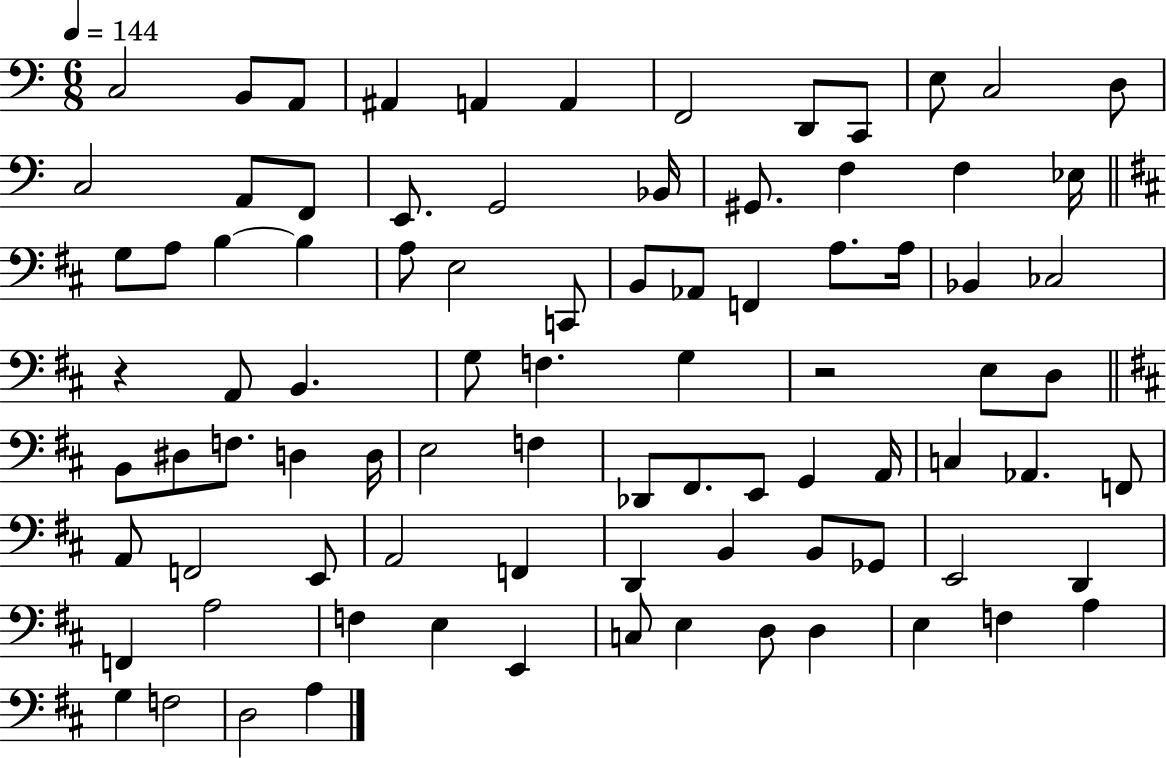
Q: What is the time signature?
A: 6/8